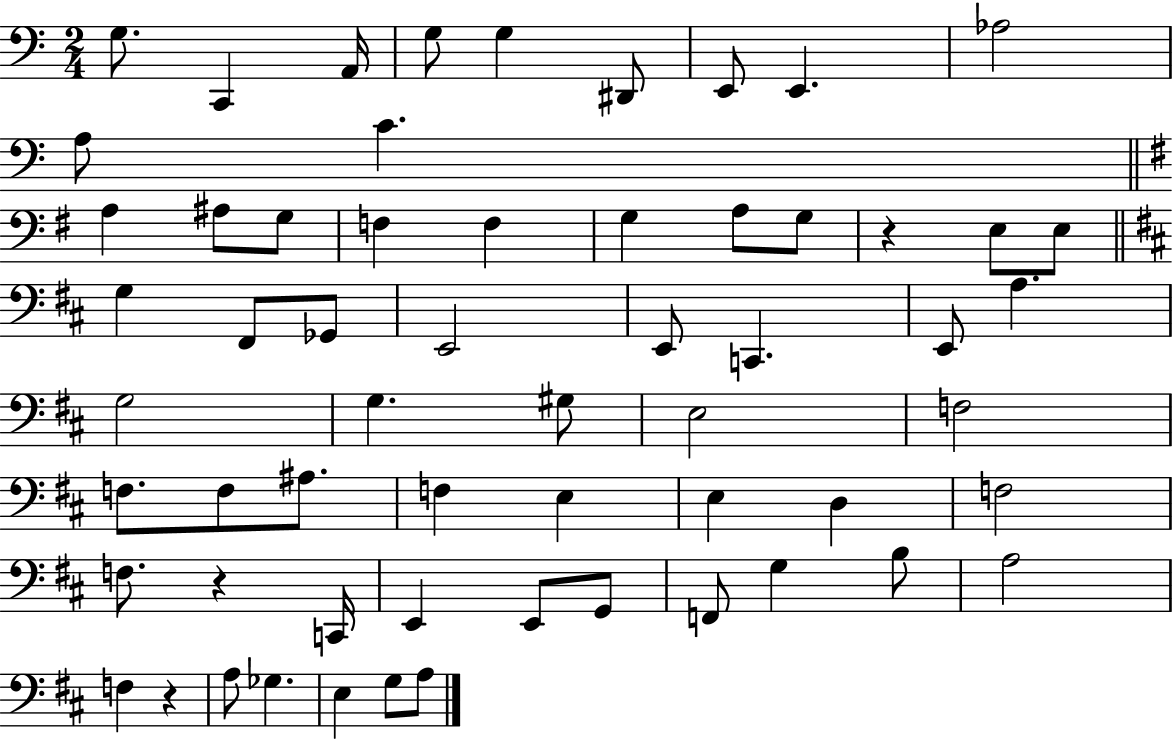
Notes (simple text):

G3/e. C2/q A2/s G3/e G3/q D#2/e E2/e E2/q. Ab3/h A3/e C4/q. A3/q A#3/e G3/e F3/q F3/q G3/q A3/e G3/e R/q E3/e E3/e G3/q F#2/e Gb2/e E2/h E2/e C2/q. E2/e A3/q. G3/h G3/q. G#3/e E3/h F3/h F3/e. F3/e A#3/e. F3/q E3/q E3/q D3/q F3/h F3/e. R/q C2/s E2/q E2/e G2/e F2/e G3/q B3/e A3/h F3/q R/q A3/e Gb3/q. E3/q G3/e A3/e